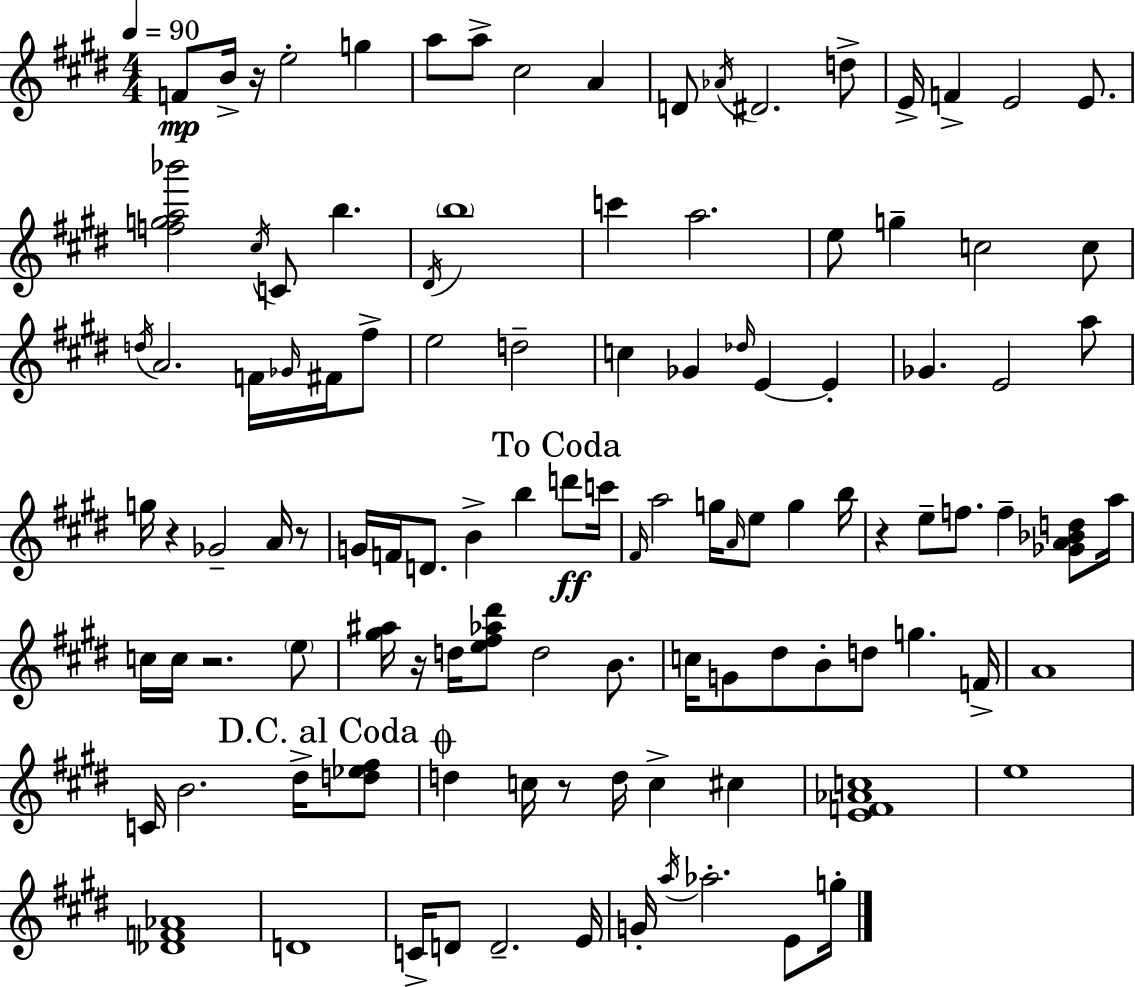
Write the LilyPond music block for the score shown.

{
  \clef treble
  \numericTimeSignature
  \time 4/4
  \key e \major
  \tempo 4 = 90
  f'8\mp b'16-> r16 e''2-. g''4 | a''8 a''8-> cis''2 a'4 | d'8 \acciaccatura { aes'16 } dis'2. d''8-> | e'16-> f'4-> e'2 e'8. | \break <f'' g'' a'' bes'''>2 \acciaccatura { cis''16 } c'8 b''4. | \acciaccatura { dis'16 } \parenthesize b''1 | c'''4 a''2. | e''8 g''4-- c''2 c''8 | \break \acciaccatura { d''16 } a'2. f'16 \grace { ges'16 } fis'16 fis''8-> | e''2 d''2-- | c''4 ges'4 \grace { des''16 } e'4~ e'4-. | ges'4. e'2 a''8 | \break g''16 r4 ges'2-- a'16 r8 | g'16 f'16 d'8. b'4-> b''4 d'''8\ff c'''16 | \once \override Score.RehearsalMark.break-visibility = #begin-of-line-invisible \once \override Score.RehearsalMark.self-alignment-X = #RIGHT \mark "To Coda" \grace { fis'16 } a''2 g''16 \grace { a'16 } e''8 g''4 b''16 | r4 e''8-- f''8. f''4-- <ges' a' bes' d''>8 a''16 | \break c''16 c''16 r2. \parenthesize e''8 | <gis'' ais''>16 r16 d''16 <e'' fis'' aes'' dis'''>8 d''2 b'8. | c''16 g'8 dis''8 b'8-. d''8 g''4. f'16-> | a'1 | \break c'16 b'2. dis''16-> <d'' ees'' fis''>8 | \once \override Score.RehearsalMark.break-visibility = #begin-of-line-invisible \once \override Score.RehearsalMark.self-alignment-X = #RIGHT \mark "D.C. al Coda" <>^\markup { \musicglyph "scripts.coda" } d''4 c''16 r8 d''16 c''4-> cis''4 | <e' f' aes' c''>1 | e''1 | \break <des' f' aes'>1 | d'1 | c'16-> d'8 d'2.-- e'16 | g'16-. \acciaccatura { a''16 } aes''2.-. e'8 g''16-. | \break \bar "|."
}